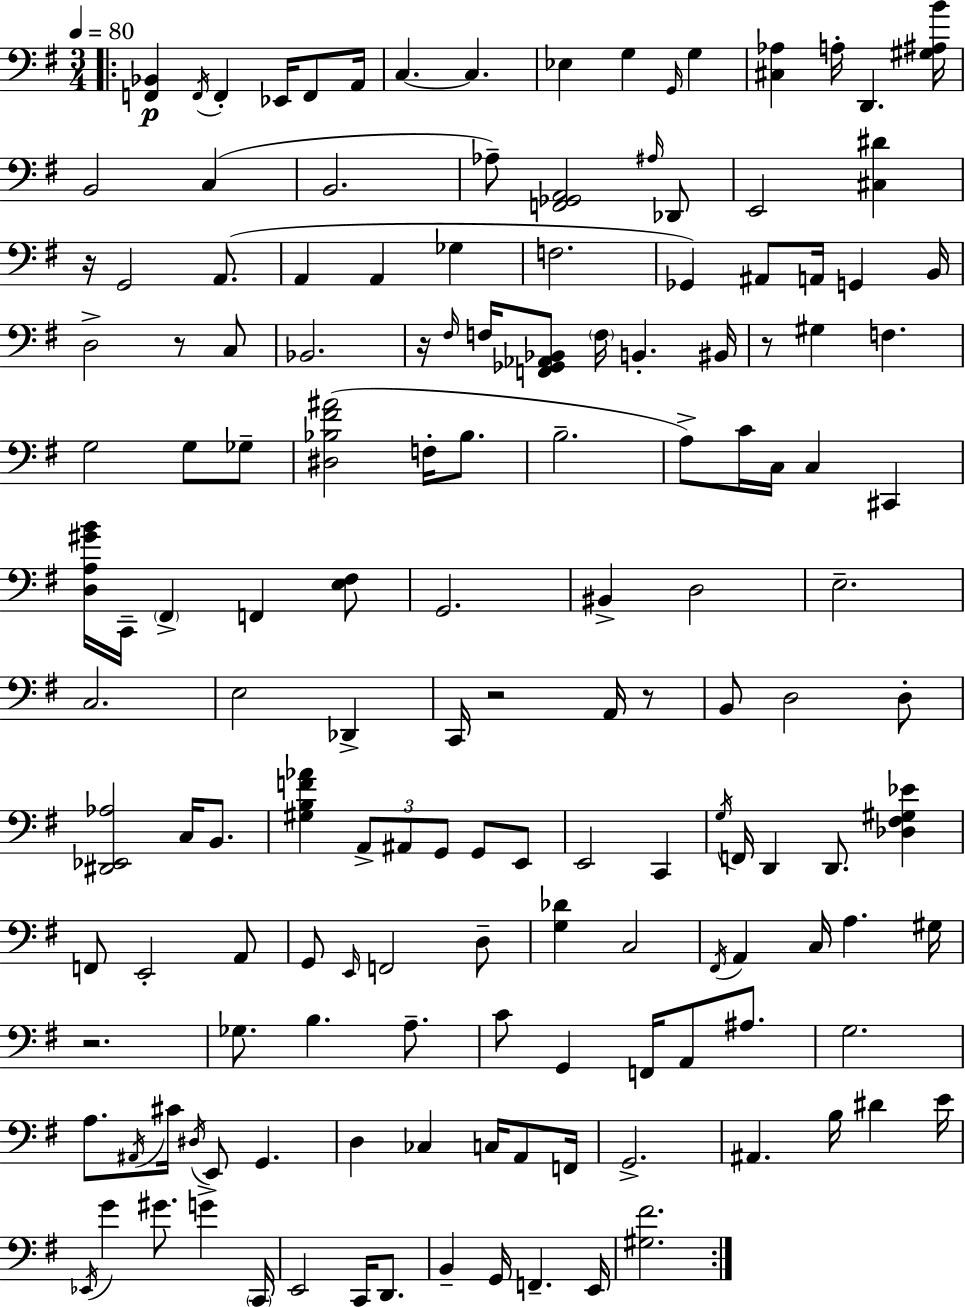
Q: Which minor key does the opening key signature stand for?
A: E minor